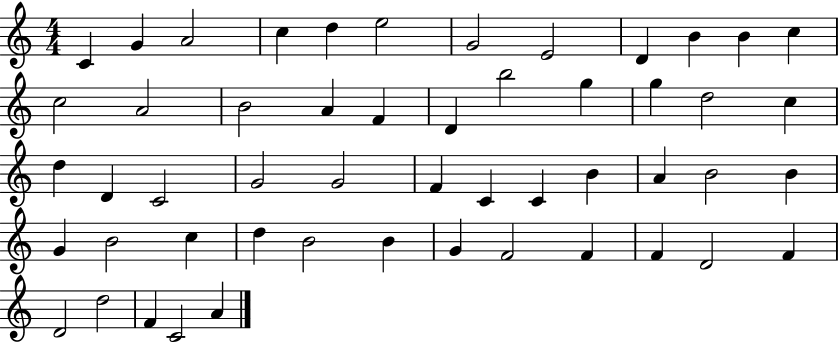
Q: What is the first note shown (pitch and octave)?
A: C4